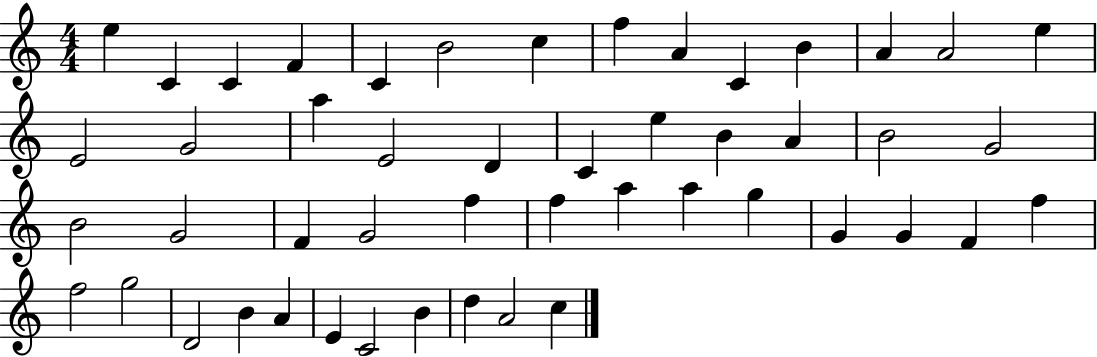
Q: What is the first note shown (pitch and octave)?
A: E5